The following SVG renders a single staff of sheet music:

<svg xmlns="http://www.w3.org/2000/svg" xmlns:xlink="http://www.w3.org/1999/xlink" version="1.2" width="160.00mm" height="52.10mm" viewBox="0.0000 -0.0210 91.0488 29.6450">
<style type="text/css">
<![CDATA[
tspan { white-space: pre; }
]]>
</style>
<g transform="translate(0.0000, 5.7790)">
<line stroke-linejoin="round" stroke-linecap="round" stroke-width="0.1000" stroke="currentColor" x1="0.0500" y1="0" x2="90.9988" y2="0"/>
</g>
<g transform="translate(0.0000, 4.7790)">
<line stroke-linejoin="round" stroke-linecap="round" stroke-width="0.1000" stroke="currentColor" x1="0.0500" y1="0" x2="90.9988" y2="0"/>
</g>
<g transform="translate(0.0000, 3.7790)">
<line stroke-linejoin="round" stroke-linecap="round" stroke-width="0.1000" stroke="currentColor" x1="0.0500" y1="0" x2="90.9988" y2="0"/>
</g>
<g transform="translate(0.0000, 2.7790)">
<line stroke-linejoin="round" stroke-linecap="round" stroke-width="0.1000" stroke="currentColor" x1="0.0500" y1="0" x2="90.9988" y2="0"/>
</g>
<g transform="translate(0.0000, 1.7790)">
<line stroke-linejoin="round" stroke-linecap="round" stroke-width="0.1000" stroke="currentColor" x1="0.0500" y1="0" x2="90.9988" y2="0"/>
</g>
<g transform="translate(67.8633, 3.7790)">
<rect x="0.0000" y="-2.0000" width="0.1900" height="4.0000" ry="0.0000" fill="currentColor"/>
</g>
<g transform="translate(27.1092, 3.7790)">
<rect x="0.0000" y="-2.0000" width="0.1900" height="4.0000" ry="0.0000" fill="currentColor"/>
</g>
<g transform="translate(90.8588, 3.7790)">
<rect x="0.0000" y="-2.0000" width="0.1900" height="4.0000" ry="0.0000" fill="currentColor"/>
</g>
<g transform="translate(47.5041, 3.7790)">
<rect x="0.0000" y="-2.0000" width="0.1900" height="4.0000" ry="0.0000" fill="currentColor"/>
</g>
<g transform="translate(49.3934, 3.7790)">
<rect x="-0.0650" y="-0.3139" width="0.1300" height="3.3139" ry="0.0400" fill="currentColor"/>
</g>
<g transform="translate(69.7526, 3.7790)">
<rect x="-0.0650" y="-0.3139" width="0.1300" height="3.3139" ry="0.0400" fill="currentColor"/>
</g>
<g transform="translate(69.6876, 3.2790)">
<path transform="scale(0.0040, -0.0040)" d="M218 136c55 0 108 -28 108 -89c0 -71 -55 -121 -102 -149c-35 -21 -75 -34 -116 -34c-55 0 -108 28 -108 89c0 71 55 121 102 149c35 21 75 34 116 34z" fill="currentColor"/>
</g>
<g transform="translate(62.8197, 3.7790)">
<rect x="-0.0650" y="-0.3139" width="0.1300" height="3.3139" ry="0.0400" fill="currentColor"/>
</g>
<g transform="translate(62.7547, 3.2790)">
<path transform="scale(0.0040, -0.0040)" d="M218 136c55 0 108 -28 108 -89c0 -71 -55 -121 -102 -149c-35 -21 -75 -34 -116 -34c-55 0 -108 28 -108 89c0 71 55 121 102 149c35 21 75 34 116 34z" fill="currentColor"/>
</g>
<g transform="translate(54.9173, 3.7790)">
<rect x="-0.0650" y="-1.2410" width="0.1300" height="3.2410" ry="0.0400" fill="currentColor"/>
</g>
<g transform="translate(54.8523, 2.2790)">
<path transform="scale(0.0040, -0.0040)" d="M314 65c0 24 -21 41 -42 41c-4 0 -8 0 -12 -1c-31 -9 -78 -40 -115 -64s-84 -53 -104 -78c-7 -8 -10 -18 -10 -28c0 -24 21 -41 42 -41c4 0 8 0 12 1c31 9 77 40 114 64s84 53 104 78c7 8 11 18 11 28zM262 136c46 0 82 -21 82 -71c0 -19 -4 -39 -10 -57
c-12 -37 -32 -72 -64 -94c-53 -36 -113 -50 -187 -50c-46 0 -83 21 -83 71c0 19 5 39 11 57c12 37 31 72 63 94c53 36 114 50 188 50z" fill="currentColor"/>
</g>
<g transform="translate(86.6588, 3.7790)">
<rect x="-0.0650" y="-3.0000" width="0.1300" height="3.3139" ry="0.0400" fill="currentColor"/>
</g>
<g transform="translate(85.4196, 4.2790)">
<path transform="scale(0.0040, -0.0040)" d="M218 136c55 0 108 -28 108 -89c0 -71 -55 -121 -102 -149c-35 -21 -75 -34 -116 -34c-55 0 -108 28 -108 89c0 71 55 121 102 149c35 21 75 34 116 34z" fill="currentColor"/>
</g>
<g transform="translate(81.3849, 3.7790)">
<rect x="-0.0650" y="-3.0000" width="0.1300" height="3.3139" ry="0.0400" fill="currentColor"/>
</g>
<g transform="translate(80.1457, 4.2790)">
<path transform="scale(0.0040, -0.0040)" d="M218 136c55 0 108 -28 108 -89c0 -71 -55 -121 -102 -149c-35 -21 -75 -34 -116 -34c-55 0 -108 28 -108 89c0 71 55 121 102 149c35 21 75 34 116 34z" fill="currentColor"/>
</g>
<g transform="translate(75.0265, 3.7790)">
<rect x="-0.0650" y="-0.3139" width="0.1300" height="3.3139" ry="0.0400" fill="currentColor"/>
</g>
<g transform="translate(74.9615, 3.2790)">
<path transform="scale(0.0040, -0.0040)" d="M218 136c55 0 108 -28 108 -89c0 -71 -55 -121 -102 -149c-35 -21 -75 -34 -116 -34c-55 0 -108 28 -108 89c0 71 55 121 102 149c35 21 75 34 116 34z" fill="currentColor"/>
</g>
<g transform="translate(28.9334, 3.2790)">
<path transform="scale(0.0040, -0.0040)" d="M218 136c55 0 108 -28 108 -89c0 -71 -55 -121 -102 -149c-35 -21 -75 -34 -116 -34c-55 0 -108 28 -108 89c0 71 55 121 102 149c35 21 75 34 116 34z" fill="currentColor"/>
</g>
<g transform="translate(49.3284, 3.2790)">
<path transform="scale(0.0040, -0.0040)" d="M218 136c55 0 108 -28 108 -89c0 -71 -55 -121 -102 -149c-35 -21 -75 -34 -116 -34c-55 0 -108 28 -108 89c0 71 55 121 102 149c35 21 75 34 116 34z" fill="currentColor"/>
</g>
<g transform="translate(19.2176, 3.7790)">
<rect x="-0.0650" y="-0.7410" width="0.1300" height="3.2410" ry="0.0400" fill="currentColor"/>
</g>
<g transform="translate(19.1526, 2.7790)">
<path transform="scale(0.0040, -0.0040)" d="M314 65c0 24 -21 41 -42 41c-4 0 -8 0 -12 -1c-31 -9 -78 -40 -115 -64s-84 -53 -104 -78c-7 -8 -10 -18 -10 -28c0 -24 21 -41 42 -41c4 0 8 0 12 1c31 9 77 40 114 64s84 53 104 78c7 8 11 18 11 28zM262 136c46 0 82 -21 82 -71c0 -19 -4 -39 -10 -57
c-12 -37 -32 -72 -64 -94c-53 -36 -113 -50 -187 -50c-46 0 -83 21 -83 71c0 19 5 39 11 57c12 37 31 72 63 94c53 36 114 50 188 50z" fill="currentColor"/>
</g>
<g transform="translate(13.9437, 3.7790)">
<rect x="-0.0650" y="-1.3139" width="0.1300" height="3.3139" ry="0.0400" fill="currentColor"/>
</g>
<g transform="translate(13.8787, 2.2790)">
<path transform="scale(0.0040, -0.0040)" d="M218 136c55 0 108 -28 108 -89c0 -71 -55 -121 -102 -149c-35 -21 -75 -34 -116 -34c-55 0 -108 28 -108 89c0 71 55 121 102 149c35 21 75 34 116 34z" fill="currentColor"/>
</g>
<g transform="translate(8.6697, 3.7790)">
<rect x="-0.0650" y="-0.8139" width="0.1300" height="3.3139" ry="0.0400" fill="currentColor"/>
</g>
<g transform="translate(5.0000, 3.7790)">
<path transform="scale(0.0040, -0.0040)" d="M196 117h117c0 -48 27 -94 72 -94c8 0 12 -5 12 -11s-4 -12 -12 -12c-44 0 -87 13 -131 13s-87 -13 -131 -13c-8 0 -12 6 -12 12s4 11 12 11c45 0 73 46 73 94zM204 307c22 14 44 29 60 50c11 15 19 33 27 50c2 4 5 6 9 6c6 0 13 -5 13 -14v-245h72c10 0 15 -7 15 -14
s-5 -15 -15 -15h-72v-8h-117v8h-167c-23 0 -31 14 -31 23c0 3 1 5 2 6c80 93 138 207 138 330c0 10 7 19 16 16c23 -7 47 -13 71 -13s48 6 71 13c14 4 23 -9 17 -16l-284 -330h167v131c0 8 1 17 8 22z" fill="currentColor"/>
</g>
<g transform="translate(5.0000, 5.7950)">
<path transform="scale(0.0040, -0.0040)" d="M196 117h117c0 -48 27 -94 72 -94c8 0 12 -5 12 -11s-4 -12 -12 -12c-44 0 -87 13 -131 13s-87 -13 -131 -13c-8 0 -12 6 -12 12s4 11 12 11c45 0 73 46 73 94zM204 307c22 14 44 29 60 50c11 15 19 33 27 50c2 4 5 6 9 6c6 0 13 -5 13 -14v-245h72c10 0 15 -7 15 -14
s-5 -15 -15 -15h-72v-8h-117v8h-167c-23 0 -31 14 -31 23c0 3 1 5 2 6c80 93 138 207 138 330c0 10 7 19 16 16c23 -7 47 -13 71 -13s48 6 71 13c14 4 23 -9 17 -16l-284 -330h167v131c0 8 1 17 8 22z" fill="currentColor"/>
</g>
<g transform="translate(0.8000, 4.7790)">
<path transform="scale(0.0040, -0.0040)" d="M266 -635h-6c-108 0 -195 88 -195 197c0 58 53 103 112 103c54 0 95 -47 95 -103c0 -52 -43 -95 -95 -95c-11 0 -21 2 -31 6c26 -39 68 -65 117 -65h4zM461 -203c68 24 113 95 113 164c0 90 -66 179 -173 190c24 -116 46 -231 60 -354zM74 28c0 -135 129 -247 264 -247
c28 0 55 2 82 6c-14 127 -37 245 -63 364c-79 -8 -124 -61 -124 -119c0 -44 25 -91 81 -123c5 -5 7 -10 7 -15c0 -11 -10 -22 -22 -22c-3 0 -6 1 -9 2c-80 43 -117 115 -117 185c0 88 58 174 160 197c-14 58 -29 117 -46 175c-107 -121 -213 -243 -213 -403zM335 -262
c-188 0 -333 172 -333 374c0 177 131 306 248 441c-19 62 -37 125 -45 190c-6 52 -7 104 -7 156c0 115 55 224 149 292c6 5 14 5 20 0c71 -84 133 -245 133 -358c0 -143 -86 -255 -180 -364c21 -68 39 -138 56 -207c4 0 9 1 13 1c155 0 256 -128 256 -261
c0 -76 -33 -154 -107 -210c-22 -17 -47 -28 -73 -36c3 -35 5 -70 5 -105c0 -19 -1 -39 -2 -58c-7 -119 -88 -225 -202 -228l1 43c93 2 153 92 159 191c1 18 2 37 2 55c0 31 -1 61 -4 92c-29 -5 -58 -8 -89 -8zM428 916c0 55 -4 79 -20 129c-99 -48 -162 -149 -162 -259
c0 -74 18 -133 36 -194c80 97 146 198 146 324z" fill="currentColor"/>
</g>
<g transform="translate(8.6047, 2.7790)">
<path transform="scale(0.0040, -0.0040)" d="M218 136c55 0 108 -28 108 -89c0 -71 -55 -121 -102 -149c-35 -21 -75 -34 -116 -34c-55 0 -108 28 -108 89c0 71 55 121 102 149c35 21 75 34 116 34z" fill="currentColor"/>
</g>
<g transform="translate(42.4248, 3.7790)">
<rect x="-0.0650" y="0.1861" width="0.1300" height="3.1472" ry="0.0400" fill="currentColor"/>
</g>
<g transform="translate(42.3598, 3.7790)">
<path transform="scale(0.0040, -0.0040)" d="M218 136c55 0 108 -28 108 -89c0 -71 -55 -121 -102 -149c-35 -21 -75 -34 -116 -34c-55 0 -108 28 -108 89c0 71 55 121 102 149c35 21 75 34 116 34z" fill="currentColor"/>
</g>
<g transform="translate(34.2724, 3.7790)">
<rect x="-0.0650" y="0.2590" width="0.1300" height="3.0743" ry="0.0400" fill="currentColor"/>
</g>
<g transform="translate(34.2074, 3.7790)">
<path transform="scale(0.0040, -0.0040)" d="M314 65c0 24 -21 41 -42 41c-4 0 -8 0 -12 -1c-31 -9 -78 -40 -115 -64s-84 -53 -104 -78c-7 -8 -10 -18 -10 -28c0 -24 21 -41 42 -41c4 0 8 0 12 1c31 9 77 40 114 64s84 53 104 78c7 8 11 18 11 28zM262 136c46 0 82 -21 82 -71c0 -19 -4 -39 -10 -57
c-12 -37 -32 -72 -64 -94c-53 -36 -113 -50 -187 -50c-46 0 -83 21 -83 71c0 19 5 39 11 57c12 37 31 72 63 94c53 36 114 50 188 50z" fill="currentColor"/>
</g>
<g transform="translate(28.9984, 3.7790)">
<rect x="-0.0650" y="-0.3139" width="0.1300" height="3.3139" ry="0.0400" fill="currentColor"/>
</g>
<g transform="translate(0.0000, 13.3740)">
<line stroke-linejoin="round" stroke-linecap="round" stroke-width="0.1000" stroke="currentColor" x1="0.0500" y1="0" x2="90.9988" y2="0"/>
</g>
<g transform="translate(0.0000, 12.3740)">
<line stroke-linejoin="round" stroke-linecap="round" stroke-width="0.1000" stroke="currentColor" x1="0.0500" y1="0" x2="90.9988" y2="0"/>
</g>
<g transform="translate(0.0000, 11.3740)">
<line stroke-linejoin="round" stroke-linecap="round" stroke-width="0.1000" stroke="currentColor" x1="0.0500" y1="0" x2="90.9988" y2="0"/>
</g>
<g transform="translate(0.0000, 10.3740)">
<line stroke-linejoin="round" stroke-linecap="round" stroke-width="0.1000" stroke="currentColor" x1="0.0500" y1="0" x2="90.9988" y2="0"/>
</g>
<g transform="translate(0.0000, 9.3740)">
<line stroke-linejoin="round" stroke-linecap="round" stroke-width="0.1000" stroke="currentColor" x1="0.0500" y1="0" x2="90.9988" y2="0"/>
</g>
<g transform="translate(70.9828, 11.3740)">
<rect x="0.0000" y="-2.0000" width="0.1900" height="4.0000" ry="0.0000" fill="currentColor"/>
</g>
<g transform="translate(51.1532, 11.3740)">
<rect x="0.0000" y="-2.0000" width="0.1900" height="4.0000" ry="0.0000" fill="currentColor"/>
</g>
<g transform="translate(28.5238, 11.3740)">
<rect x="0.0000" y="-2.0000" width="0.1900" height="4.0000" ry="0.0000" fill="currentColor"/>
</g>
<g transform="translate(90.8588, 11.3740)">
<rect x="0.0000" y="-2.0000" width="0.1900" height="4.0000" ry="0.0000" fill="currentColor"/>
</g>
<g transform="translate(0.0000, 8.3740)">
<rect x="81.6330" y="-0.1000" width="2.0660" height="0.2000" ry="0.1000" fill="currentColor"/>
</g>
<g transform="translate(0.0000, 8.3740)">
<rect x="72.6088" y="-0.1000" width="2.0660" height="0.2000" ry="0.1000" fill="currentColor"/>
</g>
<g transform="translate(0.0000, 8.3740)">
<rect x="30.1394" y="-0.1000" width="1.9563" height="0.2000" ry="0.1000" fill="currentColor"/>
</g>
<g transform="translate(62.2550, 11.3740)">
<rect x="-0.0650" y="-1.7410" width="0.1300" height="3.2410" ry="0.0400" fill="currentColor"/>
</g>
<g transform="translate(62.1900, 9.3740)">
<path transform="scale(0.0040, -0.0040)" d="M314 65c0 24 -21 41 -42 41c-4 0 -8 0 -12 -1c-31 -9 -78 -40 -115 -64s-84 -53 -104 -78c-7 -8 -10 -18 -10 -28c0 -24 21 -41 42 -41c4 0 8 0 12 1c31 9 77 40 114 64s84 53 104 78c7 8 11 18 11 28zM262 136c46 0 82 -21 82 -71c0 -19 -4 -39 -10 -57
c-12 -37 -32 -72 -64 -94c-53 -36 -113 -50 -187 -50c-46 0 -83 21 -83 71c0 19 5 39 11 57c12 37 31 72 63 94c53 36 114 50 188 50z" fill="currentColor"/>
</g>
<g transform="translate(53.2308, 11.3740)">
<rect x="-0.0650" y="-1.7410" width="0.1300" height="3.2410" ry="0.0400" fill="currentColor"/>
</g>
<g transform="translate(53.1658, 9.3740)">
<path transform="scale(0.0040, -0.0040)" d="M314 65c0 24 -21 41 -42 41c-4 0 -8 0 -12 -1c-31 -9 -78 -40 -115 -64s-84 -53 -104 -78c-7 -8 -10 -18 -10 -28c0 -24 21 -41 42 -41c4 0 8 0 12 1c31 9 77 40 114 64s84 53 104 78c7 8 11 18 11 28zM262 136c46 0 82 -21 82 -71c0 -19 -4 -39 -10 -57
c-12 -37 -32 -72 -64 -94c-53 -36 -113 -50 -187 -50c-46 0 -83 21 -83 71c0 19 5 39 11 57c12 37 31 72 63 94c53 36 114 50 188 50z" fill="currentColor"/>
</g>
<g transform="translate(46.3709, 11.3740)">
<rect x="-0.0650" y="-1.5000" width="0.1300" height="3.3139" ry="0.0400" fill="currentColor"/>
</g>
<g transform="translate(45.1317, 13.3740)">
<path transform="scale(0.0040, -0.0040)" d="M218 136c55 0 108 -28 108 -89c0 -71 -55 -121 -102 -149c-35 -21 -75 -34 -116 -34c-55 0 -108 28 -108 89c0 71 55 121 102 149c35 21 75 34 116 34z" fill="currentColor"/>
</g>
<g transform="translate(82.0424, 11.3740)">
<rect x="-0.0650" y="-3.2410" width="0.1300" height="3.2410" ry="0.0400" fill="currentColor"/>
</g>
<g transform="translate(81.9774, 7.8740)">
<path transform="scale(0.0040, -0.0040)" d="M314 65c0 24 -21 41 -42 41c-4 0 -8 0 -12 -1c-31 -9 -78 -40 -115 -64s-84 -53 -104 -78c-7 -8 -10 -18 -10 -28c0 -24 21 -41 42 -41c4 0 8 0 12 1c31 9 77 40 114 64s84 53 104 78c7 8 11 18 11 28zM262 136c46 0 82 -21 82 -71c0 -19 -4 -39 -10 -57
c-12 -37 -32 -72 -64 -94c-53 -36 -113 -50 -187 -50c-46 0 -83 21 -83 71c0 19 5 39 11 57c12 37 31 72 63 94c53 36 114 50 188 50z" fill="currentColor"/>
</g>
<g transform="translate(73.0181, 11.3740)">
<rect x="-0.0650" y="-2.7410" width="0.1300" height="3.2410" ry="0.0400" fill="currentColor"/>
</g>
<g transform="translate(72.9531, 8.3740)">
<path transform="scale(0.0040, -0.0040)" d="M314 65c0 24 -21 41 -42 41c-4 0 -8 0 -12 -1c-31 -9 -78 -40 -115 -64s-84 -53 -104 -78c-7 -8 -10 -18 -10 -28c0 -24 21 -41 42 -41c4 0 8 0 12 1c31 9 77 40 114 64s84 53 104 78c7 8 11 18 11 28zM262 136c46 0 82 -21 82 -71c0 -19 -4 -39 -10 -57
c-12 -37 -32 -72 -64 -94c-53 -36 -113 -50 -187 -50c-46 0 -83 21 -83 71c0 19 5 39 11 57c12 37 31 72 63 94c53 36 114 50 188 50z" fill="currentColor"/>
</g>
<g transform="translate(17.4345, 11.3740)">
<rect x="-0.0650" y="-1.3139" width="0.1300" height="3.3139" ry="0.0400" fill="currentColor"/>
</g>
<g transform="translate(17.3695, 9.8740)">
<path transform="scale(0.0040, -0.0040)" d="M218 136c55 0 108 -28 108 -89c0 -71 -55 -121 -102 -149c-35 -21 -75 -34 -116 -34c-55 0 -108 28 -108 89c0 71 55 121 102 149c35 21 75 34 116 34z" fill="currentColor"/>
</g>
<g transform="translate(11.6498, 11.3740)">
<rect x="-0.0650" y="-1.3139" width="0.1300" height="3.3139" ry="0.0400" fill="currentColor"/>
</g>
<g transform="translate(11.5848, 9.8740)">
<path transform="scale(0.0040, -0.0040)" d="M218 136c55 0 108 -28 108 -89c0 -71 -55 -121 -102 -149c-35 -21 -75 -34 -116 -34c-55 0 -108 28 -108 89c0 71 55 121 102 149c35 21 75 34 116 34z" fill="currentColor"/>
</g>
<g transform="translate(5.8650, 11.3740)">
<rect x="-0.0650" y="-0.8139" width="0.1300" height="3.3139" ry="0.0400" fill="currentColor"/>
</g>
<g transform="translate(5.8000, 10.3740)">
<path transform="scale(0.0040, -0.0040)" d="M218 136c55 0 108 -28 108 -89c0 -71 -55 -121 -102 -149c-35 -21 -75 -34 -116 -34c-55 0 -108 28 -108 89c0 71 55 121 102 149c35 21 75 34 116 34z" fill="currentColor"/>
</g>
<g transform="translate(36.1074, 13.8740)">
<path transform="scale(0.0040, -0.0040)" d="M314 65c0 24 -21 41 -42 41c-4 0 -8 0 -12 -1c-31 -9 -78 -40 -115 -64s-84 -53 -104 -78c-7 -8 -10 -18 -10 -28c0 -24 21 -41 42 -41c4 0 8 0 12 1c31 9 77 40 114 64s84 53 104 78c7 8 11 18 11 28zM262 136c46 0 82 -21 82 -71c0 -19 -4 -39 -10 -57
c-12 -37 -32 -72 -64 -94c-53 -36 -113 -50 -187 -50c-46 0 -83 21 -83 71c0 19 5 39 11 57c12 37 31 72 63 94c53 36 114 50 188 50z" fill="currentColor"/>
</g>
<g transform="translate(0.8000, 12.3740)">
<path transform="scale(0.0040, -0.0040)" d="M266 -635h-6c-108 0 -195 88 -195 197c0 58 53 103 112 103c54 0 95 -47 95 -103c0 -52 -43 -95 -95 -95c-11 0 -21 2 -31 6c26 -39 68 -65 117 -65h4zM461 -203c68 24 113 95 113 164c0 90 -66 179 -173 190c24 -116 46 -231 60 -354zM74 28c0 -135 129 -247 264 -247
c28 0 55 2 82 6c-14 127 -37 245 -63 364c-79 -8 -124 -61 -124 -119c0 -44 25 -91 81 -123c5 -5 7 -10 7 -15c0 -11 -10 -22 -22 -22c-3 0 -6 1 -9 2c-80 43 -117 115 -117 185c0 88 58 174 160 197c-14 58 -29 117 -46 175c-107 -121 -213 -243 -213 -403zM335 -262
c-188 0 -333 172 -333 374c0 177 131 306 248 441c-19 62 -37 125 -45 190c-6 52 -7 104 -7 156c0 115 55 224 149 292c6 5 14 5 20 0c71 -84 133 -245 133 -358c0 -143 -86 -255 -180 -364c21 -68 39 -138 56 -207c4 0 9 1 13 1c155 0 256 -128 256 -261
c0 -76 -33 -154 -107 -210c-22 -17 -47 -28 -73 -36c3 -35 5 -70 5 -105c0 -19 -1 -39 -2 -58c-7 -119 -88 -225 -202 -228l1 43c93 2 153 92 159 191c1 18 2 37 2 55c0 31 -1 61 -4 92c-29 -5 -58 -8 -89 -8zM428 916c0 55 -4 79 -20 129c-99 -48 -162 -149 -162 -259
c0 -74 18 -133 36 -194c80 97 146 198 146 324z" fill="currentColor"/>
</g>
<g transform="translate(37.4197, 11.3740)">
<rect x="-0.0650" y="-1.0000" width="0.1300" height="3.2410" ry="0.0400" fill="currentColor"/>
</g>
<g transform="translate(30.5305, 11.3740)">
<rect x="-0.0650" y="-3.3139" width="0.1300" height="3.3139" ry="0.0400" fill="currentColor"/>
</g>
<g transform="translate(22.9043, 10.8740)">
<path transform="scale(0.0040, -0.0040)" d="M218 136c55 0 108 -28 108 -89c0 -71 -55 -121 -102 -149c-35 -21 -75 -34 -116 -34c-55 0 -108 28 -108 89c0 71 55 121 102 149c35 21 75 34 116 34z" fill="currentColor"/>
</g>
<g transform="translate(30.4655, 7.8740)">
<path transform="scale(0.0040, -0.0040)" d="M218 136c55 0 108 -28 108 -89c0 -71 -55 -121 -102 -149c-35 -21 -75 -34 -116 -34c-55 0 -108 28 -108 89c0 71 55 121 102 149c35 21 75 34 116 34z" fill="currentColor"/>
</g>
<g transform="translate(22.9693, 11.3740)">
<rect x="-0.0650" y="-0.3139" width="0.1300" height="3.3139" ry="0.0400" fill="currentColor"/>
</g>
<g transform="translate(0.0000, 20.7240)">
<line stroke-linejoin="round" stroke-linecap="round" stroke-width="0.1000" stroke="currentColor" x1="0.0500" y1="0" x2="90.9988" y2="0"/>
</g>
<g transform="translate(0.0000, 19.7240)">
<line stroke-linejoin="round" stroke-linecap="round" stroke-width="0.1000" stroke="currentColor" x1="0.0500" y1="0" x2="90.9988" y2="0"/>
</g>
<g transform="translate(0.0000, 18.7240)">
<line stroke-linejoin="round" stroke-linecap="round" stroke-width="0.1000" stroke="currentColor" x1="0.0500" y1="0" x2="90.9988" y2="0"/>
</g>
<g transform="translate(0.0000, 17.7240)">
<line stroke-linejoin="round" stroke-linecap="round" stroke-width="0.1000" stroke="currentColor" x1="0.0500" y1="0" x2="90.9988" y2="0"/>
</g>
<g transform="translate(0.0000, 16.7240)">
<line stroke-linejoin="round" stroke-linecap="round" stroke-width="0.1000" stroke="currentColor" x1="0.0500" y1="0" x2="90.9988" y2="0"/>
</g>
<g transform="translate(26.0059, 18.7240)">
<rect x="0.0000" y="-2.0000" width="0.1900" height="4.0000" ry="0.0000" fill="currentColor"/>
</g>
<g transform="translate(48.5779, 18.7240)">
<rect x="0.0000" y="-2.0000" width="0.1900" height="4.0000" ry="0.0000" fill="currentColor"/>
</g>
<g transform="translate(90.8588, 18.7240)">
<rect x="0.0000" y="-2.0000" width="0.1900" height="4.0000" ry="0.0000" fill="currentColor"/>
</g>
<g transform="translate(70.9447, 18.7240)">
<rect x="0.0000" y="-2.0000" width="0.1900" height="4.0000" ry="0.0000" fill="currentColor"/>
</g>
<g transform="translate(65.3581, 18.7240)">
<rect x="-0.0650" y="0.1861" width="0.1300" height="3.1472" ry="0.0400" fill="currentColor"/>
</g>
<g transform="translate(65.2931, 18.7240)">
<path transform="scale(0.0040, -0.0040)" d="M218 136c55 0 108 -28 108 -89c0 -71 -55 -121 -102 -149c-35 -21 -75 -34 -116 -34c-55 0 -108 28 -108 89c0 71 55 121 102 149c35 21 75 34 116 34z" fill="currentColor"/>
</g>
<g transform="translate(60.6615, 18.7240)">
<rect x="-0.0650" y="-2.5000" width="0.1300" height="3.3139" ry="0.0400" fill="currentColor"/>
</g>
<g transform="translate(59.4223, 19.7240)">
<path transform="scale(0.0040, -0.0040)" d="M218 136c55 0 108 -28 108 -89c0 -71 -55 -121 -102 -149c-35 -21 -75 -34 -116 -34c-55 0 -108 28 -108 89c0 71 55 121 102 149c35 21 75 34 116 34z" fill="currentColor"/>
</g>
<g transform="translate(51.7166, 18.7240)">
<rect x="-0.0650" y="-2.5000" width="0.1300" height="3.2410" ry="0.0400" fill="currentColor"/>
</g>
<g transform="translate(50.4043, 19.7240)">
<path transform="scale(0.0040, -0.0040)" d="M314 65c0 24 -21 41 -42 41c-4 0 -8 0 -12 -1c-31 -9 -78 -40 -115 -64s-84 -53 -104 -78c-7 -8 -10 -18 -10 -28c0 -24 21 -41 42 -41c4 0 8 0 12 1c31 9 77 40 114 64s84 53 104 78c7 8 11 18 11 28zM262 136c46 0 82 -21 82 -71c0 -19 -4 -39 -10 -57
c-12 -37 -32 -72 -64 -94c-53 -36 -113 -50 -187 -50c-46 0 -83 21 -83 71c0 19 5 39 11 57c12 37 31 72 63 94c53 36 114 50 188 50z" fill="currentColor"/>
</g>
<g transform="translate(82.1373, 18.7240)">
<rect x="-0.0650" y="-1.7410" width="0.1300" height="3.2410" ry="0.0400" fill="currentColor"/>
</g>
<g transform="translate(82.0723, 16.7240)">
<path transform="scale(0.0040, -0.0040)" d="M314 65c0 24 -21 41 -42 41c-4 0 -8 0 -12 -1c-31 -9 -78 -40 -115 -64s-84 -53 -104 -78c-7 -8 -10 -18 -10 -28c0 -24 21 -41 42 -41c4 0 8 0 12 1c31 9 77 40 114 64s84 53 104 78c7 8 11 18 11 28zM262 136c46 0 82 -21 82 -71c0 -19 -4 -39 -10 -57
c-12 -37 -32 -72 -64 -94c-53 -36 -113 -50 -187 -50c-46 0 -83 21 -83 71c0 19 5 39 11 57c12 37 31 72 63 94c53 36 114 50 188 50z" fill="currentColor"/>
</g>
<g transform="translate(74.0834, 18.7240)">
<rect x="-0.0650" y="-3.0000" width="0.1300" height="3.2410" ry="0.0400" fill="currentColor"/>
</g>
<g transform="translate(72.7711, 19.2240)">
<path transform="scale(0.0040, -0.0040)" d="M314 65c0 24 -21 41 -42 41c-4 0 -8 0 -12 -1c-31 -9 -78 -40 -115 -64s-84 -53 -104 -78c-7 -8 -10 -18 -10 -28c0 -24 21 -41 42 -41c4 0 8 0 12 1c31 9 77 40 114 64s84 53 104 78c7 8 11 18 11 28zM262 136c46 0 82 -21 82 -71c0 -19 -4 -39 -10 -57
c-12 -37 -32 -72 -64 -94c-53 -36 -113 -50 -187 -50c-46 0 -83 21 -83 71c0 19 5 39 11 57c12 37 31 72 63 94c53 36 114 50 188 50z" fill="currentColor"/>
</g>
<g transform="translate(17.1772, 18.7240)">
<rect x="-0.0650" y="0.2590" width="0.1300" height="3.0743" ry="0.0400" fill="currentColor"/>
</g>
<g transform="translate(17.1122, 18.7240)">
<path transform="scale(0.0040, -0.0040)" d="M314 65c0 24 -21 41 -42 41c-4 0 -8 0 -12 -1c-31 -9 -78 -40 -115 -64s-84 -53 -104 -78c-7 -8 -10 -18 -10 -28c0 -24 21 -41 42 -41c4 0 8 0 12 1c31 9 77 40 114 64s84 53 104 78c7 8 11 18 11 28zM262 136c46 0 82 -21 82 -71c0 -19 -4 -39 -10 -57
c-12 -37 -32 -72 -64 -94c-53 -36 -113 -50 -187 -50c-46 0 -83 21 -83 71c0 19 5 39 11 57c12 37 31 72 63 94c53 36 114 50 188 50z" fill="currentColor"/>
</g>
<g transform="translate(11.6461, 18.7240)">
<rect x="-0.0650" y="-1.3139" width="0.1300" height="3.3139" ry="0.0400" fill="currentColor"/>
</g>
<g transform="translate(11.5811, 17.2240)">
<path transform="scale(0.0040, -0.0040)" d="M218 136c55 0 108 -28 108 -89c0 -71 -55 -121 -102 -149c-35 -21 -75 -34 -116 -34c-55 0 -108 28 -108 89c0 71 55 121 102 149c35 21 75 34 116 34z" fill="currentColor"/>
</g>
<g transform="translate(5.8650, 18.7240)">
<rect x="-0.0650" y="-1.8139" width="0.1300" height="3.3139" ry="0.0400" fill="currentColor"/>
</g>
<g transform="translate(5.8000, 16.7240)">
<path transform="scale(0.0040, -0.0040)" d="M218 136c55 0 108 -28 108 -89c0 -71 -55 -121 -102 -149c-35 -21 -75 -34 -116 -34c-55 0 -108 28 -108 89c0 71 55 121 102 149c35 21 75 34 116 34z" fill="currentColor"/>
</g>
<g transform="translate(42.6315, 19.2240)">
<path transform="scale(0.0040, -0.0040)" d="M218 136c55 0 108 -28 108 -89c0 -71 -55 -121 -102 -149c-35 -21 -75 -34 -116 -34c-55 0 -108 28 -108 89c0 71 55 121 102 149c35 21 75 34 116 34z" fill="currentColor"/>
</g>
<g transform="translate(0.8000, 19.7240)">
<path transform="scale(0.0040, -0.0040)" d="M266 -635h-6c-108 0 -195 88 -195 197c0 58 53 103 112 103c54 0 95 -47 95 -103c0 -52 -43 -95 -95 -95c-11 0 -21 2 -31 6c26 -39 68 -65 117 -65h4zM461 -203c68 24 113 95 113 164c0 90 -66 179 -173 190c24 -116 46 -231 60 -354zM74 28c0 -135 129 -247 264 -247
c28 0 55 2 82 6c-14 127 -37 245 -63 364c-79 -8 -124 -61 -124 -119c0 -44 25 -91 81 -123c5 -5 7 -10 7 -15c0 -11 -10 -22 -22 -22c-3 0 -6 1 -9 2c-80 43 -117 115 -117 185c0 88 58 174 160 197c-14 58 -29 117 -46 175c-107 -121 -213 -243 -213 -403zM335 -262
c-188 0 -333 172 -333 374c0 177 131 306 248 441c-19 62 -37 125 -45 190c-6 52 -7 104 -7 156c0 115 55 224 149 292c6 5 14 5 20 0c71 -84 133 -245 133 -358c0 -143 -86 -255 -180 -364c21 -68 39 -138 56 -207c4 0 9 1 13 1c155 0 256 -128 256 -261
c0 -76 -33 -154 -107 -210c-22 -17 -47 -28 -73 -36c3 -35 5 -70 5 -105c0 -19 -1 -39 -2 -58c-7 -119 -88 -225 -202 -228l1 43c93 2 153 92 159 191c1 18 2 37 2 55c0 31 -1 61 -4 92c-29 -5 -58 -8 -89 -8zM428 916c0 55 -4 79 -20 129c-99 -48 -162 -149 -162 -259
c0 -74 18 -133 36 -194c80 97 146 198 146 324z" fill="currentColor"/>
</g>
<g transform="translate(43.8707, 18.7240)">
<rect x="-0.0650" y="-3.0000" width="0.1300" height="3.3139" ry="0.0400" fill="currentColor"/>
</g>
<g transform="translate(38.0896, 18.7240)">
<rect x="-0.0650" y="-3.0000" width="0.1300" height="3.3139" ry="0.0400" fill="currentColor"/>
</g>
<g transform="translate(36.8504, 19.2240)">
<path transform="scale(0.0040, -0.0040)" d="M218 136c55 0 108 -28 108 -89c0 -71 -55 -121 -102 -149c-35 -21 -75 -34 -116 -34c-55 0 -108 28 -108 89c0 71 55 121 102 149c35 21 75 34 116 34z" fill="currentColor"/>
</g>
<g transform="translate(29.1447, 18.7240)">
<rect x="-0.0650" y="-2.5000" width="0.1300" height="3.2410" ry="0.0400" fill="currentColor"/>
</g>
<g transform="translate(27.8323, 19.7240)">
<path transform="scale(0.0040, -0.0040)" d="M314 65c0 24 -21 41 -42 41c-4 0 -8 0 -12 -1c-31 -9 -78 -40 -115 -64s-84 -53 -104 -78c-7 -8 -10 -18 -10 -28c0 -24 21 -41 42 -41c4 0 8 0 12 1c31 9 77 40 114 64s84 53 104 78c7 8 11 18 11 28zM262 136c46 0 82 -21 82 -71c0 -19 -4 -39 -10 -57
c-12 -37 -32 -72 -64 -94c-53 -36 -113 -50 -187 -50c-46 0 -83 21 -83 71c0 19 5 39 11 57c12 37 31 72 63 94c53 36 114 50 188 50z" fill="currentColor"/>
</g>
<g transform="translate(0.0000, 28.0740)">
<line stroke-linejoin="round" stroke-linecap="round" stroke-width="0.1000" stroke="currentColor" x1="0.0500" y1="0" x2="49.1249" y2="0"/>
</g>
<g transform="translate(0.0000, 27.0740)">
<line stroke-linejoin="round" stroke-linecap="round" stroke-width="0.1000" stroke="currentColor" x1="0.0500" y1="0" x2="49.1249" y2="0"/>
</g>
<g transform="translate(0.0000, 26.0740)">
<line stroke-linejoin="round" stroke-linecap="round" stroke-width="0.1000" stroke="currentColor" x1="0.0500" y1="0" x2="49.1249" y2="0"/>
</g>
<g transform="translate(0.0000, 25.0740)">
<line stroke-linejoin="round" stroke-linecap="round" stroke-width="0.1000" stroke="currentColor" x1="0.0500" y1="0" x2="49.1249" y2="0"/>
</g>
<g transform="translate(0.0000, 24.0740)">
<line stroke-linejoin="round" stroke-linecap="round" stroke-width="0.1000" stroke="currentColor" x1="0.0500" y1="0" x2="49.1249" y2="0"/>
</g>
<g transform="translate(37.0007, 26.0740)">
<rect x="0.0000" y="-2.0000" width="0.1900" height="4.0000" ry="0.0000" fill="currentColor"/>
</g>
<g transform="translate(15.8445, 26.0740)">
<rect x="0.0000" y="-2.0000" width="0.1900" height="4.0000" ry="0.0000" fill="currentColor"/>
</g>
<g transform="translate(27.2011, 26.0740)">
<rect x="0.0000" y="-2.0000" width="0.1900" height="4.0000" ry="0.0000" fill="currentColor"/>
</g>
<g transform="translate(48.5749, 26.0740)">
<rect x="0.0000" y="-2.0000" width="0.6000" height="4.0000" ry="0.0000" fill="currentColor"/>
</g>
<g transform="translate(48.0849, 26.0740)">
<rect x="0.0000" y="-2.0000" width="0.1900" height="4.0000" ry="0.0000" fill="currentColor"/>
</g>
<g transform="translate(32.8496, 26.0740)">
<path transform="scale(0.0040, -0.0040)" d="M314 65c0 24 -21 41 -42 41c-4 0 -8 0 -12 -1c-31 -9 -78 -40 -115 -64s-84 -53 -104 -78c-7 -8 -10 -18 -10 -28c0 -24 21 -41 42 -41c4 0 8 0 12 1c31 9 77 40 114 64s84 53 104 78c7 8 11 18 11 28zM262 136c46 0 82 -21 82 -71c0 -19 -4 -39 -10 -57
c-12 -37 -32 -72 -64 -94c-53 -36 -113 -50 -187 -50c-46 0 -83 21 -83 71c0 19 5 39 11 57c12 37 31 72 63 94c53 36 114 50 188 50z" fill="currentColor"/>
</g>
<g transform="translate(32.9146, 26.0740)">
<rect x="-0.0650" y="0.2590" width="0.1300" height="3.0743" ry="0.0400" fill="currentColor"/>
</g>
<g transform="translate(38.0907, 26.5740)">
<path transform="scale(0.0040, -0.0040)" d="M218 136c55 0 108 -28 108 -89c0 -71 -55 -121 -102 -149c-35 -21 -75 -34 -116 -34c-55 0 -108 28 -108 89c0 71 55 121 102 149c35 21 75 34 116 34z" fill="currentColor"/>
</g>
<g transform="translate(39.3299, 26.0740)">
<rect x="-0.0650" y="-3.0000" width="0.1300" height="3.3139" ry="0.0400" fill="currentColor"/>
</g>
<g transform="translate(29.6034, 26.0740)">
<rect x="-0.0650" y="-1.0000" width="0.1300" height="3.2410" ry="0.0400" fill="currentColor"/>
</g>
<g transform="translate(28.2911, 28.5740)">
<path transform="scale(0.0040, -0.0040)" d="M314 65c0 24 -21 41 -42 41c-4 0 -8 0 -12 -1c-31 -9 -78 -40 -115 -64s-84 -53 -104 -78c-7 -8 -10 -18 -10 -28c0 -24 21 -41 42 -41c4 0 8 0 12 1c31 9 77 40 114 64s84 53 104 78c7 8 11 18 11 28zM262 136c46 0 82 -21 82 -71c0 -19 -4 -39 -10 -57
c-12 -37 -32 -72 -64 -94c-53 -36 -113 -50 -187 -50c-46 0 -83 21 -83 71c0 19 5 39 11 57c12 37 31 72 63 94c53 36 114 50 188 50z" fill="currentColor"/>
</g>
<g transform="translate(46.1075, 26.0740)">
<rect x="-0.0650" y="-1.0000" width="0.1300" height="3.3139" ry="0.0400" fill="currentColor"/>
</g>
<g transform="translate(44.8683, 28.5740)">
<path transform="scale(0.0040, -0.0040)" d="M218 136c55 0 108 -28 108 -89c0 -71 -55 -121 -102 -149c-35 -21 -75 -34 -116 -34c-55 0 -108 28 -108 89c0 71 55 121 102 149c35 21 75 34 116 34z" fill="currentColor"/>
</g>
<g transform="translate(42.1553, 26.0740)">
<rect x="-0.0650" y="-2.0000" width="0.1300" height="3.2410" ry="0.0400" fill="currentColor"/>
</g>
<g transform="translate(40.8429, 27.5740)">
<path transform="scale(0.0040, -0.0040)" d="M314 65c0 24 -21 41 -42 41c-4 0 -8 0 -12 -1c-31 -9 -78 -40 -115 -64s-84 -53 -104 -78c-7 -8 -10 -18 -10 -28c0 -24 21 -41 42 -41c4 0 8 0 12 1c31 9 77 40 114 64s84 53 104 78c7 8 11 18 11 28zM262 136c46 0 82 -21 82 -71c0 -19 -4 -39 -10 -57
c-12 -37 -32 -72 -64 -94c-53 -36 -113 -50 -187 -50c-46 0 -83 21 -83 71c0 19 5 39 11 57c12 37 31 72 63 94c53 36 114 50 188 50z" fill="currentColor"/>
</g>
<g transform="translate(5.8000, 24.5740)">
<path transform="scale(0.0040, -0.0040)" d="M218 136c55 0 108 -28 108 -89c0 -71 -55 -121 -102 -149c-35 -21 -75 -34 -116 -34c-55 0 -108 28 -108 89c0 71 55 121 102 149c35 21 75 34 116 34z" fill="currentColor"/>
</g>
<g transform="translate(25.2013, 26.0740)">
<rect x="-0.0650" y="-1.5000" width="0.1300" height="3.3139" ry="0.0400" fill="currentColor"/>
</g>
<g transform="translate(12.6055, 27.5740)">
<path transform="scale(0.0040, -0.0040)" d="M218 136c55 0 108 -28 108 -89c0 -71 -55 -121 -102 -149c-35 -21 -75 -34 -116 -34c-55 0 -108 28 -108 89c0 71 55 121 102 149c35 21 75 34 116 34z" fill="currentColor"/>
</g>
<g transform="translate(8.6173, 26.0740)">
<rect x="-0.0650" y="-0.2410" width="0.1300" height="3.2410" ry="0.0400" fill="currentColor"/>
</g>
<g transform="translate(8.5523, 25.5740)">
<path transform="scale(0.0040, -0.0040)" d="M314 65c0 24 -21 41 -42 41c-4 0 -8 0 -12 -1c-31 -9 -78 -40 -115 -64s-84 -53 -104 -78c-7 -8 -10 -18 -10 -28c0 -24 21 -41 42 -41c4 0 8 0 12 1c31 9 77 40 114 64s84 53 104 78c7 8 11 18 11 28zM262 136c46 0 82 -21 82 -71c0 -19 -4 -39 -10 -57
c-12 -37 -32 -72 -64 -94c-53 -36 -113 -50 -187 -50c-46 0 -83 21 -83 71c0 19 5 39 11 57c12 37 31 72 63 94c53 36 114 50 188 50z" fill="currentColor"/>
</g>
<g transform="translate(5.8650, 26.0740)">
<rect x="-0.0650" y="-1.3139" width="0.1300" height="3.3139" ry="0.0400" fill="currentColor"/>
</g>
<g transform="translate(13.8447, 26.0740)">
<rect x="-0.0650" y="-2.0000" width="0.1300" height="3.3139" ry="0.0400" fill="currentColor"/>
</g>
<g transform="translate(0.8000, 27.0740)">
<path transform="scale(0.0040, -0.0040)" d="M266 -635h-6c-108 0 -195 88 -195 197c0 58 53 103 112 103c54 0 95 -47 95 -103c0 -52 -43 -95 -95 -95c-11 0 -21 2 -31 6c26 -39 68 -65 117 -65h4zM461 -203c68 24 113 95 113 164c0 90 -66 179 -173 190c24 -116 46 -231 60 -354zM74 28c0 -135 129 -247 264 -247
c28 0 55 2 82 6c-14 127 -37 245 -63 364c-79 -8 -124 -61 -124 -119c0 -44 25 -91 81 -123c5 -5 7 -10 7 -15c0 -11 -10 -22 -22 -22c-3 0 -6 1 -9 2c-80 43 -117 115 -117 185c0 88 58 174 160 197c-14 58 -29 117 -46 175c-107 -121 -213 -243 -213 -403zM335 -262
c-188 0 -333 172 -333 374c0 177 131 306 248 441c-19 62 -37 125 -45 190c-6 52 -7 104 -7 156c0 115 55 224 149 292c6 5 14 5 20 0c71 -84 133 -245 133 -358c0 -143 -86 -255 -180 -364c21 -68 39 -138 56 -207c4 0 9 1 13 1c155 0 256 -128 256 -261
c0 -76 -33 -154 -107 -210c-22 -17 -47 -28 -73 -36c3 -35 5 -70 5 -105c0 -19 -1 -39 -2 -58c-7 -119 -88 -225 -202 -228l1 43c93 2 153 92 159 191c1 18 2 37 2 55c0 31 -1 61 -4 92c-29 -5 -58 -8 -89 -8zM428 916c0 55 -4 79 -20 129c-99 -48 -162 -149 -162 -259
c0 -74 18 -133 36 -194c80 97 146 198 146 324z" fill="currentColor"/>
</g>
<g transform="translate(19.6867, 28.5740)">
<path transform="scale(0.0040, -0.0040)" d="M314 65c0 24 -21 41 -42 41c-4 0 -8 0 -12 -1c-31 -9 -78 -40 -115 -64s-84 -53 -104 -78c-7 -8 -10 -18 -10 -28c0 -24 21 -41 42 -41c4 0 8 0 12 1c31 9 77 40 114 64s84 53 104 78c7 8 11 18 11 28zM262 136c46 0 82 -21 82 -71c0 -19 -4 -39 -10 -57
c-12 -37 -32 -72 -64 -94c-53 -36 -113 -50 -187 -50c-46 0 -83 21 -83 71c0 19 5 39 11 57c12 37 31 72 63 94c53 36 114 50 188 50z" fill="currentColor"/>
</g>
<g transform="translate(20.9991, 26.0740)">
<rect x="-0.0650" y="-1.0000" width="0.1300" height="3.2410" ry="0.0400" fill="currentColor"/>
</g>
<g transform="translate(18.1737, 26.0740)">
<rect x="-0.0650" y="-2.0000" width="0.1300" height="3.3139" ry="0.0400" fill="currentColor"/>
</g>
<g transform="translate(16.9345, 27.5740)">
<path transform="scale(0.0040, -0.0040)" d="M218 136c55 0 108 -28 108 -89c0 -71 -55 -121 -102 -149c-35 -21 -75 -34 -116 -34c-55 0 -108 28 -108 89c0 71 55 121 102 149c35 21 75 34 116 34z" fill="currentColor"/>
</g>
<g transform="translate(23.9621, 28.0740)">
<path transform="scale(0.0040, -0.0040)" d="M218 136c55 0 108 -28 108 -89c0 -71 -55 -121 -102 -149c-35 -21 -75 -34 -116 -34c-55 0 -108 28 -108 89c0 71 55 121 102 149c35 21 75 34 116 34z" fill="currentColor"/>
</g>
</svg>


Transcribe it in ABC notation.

X:1
T:
M:4/4
L:1/8
K:C
d2 e2 d4 | c2 B4 B2 | c2 e4 c2 | c2 c2 A2 A2 |
d2 e2 e2 c2 | b2 D4 E2 | f4 f4 | a4 b4 |
f2 e2 B4 | G4 A2 A2 | G4 G2 B2 | A4 f4 |
e2 c4 F2 | F2 D4 E2 | D4 B4 | A2 F4 D2 |]